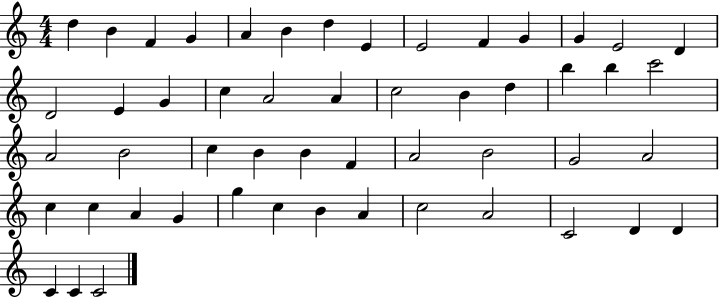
{
  \clef treble
  \numericTimeSignature
  \time 4/4
  \key c \major
  d''4 b'4 f'4 g'4 | a'4 b'4 d''4 e'4 | e'2 f'4 g'4 | g'4 e'2 d'4 | \break d'2 e'4 g'4 | c''4 a'2 a'4 | c''2 b'4 d''4 | b''4 b''4 c'''2 | \break a'2 b'2 | c''4 b'4 b'4 f'4 | a'2 b'2 | g'2 a'2 | \break c''4 c''4 a'4 g'4 | g''4 c''4 b'4 a'4 | c''2 a'2 | c'2 d'4 d'4 | \break c'4 c'4 c'2 | \bar "|."
}